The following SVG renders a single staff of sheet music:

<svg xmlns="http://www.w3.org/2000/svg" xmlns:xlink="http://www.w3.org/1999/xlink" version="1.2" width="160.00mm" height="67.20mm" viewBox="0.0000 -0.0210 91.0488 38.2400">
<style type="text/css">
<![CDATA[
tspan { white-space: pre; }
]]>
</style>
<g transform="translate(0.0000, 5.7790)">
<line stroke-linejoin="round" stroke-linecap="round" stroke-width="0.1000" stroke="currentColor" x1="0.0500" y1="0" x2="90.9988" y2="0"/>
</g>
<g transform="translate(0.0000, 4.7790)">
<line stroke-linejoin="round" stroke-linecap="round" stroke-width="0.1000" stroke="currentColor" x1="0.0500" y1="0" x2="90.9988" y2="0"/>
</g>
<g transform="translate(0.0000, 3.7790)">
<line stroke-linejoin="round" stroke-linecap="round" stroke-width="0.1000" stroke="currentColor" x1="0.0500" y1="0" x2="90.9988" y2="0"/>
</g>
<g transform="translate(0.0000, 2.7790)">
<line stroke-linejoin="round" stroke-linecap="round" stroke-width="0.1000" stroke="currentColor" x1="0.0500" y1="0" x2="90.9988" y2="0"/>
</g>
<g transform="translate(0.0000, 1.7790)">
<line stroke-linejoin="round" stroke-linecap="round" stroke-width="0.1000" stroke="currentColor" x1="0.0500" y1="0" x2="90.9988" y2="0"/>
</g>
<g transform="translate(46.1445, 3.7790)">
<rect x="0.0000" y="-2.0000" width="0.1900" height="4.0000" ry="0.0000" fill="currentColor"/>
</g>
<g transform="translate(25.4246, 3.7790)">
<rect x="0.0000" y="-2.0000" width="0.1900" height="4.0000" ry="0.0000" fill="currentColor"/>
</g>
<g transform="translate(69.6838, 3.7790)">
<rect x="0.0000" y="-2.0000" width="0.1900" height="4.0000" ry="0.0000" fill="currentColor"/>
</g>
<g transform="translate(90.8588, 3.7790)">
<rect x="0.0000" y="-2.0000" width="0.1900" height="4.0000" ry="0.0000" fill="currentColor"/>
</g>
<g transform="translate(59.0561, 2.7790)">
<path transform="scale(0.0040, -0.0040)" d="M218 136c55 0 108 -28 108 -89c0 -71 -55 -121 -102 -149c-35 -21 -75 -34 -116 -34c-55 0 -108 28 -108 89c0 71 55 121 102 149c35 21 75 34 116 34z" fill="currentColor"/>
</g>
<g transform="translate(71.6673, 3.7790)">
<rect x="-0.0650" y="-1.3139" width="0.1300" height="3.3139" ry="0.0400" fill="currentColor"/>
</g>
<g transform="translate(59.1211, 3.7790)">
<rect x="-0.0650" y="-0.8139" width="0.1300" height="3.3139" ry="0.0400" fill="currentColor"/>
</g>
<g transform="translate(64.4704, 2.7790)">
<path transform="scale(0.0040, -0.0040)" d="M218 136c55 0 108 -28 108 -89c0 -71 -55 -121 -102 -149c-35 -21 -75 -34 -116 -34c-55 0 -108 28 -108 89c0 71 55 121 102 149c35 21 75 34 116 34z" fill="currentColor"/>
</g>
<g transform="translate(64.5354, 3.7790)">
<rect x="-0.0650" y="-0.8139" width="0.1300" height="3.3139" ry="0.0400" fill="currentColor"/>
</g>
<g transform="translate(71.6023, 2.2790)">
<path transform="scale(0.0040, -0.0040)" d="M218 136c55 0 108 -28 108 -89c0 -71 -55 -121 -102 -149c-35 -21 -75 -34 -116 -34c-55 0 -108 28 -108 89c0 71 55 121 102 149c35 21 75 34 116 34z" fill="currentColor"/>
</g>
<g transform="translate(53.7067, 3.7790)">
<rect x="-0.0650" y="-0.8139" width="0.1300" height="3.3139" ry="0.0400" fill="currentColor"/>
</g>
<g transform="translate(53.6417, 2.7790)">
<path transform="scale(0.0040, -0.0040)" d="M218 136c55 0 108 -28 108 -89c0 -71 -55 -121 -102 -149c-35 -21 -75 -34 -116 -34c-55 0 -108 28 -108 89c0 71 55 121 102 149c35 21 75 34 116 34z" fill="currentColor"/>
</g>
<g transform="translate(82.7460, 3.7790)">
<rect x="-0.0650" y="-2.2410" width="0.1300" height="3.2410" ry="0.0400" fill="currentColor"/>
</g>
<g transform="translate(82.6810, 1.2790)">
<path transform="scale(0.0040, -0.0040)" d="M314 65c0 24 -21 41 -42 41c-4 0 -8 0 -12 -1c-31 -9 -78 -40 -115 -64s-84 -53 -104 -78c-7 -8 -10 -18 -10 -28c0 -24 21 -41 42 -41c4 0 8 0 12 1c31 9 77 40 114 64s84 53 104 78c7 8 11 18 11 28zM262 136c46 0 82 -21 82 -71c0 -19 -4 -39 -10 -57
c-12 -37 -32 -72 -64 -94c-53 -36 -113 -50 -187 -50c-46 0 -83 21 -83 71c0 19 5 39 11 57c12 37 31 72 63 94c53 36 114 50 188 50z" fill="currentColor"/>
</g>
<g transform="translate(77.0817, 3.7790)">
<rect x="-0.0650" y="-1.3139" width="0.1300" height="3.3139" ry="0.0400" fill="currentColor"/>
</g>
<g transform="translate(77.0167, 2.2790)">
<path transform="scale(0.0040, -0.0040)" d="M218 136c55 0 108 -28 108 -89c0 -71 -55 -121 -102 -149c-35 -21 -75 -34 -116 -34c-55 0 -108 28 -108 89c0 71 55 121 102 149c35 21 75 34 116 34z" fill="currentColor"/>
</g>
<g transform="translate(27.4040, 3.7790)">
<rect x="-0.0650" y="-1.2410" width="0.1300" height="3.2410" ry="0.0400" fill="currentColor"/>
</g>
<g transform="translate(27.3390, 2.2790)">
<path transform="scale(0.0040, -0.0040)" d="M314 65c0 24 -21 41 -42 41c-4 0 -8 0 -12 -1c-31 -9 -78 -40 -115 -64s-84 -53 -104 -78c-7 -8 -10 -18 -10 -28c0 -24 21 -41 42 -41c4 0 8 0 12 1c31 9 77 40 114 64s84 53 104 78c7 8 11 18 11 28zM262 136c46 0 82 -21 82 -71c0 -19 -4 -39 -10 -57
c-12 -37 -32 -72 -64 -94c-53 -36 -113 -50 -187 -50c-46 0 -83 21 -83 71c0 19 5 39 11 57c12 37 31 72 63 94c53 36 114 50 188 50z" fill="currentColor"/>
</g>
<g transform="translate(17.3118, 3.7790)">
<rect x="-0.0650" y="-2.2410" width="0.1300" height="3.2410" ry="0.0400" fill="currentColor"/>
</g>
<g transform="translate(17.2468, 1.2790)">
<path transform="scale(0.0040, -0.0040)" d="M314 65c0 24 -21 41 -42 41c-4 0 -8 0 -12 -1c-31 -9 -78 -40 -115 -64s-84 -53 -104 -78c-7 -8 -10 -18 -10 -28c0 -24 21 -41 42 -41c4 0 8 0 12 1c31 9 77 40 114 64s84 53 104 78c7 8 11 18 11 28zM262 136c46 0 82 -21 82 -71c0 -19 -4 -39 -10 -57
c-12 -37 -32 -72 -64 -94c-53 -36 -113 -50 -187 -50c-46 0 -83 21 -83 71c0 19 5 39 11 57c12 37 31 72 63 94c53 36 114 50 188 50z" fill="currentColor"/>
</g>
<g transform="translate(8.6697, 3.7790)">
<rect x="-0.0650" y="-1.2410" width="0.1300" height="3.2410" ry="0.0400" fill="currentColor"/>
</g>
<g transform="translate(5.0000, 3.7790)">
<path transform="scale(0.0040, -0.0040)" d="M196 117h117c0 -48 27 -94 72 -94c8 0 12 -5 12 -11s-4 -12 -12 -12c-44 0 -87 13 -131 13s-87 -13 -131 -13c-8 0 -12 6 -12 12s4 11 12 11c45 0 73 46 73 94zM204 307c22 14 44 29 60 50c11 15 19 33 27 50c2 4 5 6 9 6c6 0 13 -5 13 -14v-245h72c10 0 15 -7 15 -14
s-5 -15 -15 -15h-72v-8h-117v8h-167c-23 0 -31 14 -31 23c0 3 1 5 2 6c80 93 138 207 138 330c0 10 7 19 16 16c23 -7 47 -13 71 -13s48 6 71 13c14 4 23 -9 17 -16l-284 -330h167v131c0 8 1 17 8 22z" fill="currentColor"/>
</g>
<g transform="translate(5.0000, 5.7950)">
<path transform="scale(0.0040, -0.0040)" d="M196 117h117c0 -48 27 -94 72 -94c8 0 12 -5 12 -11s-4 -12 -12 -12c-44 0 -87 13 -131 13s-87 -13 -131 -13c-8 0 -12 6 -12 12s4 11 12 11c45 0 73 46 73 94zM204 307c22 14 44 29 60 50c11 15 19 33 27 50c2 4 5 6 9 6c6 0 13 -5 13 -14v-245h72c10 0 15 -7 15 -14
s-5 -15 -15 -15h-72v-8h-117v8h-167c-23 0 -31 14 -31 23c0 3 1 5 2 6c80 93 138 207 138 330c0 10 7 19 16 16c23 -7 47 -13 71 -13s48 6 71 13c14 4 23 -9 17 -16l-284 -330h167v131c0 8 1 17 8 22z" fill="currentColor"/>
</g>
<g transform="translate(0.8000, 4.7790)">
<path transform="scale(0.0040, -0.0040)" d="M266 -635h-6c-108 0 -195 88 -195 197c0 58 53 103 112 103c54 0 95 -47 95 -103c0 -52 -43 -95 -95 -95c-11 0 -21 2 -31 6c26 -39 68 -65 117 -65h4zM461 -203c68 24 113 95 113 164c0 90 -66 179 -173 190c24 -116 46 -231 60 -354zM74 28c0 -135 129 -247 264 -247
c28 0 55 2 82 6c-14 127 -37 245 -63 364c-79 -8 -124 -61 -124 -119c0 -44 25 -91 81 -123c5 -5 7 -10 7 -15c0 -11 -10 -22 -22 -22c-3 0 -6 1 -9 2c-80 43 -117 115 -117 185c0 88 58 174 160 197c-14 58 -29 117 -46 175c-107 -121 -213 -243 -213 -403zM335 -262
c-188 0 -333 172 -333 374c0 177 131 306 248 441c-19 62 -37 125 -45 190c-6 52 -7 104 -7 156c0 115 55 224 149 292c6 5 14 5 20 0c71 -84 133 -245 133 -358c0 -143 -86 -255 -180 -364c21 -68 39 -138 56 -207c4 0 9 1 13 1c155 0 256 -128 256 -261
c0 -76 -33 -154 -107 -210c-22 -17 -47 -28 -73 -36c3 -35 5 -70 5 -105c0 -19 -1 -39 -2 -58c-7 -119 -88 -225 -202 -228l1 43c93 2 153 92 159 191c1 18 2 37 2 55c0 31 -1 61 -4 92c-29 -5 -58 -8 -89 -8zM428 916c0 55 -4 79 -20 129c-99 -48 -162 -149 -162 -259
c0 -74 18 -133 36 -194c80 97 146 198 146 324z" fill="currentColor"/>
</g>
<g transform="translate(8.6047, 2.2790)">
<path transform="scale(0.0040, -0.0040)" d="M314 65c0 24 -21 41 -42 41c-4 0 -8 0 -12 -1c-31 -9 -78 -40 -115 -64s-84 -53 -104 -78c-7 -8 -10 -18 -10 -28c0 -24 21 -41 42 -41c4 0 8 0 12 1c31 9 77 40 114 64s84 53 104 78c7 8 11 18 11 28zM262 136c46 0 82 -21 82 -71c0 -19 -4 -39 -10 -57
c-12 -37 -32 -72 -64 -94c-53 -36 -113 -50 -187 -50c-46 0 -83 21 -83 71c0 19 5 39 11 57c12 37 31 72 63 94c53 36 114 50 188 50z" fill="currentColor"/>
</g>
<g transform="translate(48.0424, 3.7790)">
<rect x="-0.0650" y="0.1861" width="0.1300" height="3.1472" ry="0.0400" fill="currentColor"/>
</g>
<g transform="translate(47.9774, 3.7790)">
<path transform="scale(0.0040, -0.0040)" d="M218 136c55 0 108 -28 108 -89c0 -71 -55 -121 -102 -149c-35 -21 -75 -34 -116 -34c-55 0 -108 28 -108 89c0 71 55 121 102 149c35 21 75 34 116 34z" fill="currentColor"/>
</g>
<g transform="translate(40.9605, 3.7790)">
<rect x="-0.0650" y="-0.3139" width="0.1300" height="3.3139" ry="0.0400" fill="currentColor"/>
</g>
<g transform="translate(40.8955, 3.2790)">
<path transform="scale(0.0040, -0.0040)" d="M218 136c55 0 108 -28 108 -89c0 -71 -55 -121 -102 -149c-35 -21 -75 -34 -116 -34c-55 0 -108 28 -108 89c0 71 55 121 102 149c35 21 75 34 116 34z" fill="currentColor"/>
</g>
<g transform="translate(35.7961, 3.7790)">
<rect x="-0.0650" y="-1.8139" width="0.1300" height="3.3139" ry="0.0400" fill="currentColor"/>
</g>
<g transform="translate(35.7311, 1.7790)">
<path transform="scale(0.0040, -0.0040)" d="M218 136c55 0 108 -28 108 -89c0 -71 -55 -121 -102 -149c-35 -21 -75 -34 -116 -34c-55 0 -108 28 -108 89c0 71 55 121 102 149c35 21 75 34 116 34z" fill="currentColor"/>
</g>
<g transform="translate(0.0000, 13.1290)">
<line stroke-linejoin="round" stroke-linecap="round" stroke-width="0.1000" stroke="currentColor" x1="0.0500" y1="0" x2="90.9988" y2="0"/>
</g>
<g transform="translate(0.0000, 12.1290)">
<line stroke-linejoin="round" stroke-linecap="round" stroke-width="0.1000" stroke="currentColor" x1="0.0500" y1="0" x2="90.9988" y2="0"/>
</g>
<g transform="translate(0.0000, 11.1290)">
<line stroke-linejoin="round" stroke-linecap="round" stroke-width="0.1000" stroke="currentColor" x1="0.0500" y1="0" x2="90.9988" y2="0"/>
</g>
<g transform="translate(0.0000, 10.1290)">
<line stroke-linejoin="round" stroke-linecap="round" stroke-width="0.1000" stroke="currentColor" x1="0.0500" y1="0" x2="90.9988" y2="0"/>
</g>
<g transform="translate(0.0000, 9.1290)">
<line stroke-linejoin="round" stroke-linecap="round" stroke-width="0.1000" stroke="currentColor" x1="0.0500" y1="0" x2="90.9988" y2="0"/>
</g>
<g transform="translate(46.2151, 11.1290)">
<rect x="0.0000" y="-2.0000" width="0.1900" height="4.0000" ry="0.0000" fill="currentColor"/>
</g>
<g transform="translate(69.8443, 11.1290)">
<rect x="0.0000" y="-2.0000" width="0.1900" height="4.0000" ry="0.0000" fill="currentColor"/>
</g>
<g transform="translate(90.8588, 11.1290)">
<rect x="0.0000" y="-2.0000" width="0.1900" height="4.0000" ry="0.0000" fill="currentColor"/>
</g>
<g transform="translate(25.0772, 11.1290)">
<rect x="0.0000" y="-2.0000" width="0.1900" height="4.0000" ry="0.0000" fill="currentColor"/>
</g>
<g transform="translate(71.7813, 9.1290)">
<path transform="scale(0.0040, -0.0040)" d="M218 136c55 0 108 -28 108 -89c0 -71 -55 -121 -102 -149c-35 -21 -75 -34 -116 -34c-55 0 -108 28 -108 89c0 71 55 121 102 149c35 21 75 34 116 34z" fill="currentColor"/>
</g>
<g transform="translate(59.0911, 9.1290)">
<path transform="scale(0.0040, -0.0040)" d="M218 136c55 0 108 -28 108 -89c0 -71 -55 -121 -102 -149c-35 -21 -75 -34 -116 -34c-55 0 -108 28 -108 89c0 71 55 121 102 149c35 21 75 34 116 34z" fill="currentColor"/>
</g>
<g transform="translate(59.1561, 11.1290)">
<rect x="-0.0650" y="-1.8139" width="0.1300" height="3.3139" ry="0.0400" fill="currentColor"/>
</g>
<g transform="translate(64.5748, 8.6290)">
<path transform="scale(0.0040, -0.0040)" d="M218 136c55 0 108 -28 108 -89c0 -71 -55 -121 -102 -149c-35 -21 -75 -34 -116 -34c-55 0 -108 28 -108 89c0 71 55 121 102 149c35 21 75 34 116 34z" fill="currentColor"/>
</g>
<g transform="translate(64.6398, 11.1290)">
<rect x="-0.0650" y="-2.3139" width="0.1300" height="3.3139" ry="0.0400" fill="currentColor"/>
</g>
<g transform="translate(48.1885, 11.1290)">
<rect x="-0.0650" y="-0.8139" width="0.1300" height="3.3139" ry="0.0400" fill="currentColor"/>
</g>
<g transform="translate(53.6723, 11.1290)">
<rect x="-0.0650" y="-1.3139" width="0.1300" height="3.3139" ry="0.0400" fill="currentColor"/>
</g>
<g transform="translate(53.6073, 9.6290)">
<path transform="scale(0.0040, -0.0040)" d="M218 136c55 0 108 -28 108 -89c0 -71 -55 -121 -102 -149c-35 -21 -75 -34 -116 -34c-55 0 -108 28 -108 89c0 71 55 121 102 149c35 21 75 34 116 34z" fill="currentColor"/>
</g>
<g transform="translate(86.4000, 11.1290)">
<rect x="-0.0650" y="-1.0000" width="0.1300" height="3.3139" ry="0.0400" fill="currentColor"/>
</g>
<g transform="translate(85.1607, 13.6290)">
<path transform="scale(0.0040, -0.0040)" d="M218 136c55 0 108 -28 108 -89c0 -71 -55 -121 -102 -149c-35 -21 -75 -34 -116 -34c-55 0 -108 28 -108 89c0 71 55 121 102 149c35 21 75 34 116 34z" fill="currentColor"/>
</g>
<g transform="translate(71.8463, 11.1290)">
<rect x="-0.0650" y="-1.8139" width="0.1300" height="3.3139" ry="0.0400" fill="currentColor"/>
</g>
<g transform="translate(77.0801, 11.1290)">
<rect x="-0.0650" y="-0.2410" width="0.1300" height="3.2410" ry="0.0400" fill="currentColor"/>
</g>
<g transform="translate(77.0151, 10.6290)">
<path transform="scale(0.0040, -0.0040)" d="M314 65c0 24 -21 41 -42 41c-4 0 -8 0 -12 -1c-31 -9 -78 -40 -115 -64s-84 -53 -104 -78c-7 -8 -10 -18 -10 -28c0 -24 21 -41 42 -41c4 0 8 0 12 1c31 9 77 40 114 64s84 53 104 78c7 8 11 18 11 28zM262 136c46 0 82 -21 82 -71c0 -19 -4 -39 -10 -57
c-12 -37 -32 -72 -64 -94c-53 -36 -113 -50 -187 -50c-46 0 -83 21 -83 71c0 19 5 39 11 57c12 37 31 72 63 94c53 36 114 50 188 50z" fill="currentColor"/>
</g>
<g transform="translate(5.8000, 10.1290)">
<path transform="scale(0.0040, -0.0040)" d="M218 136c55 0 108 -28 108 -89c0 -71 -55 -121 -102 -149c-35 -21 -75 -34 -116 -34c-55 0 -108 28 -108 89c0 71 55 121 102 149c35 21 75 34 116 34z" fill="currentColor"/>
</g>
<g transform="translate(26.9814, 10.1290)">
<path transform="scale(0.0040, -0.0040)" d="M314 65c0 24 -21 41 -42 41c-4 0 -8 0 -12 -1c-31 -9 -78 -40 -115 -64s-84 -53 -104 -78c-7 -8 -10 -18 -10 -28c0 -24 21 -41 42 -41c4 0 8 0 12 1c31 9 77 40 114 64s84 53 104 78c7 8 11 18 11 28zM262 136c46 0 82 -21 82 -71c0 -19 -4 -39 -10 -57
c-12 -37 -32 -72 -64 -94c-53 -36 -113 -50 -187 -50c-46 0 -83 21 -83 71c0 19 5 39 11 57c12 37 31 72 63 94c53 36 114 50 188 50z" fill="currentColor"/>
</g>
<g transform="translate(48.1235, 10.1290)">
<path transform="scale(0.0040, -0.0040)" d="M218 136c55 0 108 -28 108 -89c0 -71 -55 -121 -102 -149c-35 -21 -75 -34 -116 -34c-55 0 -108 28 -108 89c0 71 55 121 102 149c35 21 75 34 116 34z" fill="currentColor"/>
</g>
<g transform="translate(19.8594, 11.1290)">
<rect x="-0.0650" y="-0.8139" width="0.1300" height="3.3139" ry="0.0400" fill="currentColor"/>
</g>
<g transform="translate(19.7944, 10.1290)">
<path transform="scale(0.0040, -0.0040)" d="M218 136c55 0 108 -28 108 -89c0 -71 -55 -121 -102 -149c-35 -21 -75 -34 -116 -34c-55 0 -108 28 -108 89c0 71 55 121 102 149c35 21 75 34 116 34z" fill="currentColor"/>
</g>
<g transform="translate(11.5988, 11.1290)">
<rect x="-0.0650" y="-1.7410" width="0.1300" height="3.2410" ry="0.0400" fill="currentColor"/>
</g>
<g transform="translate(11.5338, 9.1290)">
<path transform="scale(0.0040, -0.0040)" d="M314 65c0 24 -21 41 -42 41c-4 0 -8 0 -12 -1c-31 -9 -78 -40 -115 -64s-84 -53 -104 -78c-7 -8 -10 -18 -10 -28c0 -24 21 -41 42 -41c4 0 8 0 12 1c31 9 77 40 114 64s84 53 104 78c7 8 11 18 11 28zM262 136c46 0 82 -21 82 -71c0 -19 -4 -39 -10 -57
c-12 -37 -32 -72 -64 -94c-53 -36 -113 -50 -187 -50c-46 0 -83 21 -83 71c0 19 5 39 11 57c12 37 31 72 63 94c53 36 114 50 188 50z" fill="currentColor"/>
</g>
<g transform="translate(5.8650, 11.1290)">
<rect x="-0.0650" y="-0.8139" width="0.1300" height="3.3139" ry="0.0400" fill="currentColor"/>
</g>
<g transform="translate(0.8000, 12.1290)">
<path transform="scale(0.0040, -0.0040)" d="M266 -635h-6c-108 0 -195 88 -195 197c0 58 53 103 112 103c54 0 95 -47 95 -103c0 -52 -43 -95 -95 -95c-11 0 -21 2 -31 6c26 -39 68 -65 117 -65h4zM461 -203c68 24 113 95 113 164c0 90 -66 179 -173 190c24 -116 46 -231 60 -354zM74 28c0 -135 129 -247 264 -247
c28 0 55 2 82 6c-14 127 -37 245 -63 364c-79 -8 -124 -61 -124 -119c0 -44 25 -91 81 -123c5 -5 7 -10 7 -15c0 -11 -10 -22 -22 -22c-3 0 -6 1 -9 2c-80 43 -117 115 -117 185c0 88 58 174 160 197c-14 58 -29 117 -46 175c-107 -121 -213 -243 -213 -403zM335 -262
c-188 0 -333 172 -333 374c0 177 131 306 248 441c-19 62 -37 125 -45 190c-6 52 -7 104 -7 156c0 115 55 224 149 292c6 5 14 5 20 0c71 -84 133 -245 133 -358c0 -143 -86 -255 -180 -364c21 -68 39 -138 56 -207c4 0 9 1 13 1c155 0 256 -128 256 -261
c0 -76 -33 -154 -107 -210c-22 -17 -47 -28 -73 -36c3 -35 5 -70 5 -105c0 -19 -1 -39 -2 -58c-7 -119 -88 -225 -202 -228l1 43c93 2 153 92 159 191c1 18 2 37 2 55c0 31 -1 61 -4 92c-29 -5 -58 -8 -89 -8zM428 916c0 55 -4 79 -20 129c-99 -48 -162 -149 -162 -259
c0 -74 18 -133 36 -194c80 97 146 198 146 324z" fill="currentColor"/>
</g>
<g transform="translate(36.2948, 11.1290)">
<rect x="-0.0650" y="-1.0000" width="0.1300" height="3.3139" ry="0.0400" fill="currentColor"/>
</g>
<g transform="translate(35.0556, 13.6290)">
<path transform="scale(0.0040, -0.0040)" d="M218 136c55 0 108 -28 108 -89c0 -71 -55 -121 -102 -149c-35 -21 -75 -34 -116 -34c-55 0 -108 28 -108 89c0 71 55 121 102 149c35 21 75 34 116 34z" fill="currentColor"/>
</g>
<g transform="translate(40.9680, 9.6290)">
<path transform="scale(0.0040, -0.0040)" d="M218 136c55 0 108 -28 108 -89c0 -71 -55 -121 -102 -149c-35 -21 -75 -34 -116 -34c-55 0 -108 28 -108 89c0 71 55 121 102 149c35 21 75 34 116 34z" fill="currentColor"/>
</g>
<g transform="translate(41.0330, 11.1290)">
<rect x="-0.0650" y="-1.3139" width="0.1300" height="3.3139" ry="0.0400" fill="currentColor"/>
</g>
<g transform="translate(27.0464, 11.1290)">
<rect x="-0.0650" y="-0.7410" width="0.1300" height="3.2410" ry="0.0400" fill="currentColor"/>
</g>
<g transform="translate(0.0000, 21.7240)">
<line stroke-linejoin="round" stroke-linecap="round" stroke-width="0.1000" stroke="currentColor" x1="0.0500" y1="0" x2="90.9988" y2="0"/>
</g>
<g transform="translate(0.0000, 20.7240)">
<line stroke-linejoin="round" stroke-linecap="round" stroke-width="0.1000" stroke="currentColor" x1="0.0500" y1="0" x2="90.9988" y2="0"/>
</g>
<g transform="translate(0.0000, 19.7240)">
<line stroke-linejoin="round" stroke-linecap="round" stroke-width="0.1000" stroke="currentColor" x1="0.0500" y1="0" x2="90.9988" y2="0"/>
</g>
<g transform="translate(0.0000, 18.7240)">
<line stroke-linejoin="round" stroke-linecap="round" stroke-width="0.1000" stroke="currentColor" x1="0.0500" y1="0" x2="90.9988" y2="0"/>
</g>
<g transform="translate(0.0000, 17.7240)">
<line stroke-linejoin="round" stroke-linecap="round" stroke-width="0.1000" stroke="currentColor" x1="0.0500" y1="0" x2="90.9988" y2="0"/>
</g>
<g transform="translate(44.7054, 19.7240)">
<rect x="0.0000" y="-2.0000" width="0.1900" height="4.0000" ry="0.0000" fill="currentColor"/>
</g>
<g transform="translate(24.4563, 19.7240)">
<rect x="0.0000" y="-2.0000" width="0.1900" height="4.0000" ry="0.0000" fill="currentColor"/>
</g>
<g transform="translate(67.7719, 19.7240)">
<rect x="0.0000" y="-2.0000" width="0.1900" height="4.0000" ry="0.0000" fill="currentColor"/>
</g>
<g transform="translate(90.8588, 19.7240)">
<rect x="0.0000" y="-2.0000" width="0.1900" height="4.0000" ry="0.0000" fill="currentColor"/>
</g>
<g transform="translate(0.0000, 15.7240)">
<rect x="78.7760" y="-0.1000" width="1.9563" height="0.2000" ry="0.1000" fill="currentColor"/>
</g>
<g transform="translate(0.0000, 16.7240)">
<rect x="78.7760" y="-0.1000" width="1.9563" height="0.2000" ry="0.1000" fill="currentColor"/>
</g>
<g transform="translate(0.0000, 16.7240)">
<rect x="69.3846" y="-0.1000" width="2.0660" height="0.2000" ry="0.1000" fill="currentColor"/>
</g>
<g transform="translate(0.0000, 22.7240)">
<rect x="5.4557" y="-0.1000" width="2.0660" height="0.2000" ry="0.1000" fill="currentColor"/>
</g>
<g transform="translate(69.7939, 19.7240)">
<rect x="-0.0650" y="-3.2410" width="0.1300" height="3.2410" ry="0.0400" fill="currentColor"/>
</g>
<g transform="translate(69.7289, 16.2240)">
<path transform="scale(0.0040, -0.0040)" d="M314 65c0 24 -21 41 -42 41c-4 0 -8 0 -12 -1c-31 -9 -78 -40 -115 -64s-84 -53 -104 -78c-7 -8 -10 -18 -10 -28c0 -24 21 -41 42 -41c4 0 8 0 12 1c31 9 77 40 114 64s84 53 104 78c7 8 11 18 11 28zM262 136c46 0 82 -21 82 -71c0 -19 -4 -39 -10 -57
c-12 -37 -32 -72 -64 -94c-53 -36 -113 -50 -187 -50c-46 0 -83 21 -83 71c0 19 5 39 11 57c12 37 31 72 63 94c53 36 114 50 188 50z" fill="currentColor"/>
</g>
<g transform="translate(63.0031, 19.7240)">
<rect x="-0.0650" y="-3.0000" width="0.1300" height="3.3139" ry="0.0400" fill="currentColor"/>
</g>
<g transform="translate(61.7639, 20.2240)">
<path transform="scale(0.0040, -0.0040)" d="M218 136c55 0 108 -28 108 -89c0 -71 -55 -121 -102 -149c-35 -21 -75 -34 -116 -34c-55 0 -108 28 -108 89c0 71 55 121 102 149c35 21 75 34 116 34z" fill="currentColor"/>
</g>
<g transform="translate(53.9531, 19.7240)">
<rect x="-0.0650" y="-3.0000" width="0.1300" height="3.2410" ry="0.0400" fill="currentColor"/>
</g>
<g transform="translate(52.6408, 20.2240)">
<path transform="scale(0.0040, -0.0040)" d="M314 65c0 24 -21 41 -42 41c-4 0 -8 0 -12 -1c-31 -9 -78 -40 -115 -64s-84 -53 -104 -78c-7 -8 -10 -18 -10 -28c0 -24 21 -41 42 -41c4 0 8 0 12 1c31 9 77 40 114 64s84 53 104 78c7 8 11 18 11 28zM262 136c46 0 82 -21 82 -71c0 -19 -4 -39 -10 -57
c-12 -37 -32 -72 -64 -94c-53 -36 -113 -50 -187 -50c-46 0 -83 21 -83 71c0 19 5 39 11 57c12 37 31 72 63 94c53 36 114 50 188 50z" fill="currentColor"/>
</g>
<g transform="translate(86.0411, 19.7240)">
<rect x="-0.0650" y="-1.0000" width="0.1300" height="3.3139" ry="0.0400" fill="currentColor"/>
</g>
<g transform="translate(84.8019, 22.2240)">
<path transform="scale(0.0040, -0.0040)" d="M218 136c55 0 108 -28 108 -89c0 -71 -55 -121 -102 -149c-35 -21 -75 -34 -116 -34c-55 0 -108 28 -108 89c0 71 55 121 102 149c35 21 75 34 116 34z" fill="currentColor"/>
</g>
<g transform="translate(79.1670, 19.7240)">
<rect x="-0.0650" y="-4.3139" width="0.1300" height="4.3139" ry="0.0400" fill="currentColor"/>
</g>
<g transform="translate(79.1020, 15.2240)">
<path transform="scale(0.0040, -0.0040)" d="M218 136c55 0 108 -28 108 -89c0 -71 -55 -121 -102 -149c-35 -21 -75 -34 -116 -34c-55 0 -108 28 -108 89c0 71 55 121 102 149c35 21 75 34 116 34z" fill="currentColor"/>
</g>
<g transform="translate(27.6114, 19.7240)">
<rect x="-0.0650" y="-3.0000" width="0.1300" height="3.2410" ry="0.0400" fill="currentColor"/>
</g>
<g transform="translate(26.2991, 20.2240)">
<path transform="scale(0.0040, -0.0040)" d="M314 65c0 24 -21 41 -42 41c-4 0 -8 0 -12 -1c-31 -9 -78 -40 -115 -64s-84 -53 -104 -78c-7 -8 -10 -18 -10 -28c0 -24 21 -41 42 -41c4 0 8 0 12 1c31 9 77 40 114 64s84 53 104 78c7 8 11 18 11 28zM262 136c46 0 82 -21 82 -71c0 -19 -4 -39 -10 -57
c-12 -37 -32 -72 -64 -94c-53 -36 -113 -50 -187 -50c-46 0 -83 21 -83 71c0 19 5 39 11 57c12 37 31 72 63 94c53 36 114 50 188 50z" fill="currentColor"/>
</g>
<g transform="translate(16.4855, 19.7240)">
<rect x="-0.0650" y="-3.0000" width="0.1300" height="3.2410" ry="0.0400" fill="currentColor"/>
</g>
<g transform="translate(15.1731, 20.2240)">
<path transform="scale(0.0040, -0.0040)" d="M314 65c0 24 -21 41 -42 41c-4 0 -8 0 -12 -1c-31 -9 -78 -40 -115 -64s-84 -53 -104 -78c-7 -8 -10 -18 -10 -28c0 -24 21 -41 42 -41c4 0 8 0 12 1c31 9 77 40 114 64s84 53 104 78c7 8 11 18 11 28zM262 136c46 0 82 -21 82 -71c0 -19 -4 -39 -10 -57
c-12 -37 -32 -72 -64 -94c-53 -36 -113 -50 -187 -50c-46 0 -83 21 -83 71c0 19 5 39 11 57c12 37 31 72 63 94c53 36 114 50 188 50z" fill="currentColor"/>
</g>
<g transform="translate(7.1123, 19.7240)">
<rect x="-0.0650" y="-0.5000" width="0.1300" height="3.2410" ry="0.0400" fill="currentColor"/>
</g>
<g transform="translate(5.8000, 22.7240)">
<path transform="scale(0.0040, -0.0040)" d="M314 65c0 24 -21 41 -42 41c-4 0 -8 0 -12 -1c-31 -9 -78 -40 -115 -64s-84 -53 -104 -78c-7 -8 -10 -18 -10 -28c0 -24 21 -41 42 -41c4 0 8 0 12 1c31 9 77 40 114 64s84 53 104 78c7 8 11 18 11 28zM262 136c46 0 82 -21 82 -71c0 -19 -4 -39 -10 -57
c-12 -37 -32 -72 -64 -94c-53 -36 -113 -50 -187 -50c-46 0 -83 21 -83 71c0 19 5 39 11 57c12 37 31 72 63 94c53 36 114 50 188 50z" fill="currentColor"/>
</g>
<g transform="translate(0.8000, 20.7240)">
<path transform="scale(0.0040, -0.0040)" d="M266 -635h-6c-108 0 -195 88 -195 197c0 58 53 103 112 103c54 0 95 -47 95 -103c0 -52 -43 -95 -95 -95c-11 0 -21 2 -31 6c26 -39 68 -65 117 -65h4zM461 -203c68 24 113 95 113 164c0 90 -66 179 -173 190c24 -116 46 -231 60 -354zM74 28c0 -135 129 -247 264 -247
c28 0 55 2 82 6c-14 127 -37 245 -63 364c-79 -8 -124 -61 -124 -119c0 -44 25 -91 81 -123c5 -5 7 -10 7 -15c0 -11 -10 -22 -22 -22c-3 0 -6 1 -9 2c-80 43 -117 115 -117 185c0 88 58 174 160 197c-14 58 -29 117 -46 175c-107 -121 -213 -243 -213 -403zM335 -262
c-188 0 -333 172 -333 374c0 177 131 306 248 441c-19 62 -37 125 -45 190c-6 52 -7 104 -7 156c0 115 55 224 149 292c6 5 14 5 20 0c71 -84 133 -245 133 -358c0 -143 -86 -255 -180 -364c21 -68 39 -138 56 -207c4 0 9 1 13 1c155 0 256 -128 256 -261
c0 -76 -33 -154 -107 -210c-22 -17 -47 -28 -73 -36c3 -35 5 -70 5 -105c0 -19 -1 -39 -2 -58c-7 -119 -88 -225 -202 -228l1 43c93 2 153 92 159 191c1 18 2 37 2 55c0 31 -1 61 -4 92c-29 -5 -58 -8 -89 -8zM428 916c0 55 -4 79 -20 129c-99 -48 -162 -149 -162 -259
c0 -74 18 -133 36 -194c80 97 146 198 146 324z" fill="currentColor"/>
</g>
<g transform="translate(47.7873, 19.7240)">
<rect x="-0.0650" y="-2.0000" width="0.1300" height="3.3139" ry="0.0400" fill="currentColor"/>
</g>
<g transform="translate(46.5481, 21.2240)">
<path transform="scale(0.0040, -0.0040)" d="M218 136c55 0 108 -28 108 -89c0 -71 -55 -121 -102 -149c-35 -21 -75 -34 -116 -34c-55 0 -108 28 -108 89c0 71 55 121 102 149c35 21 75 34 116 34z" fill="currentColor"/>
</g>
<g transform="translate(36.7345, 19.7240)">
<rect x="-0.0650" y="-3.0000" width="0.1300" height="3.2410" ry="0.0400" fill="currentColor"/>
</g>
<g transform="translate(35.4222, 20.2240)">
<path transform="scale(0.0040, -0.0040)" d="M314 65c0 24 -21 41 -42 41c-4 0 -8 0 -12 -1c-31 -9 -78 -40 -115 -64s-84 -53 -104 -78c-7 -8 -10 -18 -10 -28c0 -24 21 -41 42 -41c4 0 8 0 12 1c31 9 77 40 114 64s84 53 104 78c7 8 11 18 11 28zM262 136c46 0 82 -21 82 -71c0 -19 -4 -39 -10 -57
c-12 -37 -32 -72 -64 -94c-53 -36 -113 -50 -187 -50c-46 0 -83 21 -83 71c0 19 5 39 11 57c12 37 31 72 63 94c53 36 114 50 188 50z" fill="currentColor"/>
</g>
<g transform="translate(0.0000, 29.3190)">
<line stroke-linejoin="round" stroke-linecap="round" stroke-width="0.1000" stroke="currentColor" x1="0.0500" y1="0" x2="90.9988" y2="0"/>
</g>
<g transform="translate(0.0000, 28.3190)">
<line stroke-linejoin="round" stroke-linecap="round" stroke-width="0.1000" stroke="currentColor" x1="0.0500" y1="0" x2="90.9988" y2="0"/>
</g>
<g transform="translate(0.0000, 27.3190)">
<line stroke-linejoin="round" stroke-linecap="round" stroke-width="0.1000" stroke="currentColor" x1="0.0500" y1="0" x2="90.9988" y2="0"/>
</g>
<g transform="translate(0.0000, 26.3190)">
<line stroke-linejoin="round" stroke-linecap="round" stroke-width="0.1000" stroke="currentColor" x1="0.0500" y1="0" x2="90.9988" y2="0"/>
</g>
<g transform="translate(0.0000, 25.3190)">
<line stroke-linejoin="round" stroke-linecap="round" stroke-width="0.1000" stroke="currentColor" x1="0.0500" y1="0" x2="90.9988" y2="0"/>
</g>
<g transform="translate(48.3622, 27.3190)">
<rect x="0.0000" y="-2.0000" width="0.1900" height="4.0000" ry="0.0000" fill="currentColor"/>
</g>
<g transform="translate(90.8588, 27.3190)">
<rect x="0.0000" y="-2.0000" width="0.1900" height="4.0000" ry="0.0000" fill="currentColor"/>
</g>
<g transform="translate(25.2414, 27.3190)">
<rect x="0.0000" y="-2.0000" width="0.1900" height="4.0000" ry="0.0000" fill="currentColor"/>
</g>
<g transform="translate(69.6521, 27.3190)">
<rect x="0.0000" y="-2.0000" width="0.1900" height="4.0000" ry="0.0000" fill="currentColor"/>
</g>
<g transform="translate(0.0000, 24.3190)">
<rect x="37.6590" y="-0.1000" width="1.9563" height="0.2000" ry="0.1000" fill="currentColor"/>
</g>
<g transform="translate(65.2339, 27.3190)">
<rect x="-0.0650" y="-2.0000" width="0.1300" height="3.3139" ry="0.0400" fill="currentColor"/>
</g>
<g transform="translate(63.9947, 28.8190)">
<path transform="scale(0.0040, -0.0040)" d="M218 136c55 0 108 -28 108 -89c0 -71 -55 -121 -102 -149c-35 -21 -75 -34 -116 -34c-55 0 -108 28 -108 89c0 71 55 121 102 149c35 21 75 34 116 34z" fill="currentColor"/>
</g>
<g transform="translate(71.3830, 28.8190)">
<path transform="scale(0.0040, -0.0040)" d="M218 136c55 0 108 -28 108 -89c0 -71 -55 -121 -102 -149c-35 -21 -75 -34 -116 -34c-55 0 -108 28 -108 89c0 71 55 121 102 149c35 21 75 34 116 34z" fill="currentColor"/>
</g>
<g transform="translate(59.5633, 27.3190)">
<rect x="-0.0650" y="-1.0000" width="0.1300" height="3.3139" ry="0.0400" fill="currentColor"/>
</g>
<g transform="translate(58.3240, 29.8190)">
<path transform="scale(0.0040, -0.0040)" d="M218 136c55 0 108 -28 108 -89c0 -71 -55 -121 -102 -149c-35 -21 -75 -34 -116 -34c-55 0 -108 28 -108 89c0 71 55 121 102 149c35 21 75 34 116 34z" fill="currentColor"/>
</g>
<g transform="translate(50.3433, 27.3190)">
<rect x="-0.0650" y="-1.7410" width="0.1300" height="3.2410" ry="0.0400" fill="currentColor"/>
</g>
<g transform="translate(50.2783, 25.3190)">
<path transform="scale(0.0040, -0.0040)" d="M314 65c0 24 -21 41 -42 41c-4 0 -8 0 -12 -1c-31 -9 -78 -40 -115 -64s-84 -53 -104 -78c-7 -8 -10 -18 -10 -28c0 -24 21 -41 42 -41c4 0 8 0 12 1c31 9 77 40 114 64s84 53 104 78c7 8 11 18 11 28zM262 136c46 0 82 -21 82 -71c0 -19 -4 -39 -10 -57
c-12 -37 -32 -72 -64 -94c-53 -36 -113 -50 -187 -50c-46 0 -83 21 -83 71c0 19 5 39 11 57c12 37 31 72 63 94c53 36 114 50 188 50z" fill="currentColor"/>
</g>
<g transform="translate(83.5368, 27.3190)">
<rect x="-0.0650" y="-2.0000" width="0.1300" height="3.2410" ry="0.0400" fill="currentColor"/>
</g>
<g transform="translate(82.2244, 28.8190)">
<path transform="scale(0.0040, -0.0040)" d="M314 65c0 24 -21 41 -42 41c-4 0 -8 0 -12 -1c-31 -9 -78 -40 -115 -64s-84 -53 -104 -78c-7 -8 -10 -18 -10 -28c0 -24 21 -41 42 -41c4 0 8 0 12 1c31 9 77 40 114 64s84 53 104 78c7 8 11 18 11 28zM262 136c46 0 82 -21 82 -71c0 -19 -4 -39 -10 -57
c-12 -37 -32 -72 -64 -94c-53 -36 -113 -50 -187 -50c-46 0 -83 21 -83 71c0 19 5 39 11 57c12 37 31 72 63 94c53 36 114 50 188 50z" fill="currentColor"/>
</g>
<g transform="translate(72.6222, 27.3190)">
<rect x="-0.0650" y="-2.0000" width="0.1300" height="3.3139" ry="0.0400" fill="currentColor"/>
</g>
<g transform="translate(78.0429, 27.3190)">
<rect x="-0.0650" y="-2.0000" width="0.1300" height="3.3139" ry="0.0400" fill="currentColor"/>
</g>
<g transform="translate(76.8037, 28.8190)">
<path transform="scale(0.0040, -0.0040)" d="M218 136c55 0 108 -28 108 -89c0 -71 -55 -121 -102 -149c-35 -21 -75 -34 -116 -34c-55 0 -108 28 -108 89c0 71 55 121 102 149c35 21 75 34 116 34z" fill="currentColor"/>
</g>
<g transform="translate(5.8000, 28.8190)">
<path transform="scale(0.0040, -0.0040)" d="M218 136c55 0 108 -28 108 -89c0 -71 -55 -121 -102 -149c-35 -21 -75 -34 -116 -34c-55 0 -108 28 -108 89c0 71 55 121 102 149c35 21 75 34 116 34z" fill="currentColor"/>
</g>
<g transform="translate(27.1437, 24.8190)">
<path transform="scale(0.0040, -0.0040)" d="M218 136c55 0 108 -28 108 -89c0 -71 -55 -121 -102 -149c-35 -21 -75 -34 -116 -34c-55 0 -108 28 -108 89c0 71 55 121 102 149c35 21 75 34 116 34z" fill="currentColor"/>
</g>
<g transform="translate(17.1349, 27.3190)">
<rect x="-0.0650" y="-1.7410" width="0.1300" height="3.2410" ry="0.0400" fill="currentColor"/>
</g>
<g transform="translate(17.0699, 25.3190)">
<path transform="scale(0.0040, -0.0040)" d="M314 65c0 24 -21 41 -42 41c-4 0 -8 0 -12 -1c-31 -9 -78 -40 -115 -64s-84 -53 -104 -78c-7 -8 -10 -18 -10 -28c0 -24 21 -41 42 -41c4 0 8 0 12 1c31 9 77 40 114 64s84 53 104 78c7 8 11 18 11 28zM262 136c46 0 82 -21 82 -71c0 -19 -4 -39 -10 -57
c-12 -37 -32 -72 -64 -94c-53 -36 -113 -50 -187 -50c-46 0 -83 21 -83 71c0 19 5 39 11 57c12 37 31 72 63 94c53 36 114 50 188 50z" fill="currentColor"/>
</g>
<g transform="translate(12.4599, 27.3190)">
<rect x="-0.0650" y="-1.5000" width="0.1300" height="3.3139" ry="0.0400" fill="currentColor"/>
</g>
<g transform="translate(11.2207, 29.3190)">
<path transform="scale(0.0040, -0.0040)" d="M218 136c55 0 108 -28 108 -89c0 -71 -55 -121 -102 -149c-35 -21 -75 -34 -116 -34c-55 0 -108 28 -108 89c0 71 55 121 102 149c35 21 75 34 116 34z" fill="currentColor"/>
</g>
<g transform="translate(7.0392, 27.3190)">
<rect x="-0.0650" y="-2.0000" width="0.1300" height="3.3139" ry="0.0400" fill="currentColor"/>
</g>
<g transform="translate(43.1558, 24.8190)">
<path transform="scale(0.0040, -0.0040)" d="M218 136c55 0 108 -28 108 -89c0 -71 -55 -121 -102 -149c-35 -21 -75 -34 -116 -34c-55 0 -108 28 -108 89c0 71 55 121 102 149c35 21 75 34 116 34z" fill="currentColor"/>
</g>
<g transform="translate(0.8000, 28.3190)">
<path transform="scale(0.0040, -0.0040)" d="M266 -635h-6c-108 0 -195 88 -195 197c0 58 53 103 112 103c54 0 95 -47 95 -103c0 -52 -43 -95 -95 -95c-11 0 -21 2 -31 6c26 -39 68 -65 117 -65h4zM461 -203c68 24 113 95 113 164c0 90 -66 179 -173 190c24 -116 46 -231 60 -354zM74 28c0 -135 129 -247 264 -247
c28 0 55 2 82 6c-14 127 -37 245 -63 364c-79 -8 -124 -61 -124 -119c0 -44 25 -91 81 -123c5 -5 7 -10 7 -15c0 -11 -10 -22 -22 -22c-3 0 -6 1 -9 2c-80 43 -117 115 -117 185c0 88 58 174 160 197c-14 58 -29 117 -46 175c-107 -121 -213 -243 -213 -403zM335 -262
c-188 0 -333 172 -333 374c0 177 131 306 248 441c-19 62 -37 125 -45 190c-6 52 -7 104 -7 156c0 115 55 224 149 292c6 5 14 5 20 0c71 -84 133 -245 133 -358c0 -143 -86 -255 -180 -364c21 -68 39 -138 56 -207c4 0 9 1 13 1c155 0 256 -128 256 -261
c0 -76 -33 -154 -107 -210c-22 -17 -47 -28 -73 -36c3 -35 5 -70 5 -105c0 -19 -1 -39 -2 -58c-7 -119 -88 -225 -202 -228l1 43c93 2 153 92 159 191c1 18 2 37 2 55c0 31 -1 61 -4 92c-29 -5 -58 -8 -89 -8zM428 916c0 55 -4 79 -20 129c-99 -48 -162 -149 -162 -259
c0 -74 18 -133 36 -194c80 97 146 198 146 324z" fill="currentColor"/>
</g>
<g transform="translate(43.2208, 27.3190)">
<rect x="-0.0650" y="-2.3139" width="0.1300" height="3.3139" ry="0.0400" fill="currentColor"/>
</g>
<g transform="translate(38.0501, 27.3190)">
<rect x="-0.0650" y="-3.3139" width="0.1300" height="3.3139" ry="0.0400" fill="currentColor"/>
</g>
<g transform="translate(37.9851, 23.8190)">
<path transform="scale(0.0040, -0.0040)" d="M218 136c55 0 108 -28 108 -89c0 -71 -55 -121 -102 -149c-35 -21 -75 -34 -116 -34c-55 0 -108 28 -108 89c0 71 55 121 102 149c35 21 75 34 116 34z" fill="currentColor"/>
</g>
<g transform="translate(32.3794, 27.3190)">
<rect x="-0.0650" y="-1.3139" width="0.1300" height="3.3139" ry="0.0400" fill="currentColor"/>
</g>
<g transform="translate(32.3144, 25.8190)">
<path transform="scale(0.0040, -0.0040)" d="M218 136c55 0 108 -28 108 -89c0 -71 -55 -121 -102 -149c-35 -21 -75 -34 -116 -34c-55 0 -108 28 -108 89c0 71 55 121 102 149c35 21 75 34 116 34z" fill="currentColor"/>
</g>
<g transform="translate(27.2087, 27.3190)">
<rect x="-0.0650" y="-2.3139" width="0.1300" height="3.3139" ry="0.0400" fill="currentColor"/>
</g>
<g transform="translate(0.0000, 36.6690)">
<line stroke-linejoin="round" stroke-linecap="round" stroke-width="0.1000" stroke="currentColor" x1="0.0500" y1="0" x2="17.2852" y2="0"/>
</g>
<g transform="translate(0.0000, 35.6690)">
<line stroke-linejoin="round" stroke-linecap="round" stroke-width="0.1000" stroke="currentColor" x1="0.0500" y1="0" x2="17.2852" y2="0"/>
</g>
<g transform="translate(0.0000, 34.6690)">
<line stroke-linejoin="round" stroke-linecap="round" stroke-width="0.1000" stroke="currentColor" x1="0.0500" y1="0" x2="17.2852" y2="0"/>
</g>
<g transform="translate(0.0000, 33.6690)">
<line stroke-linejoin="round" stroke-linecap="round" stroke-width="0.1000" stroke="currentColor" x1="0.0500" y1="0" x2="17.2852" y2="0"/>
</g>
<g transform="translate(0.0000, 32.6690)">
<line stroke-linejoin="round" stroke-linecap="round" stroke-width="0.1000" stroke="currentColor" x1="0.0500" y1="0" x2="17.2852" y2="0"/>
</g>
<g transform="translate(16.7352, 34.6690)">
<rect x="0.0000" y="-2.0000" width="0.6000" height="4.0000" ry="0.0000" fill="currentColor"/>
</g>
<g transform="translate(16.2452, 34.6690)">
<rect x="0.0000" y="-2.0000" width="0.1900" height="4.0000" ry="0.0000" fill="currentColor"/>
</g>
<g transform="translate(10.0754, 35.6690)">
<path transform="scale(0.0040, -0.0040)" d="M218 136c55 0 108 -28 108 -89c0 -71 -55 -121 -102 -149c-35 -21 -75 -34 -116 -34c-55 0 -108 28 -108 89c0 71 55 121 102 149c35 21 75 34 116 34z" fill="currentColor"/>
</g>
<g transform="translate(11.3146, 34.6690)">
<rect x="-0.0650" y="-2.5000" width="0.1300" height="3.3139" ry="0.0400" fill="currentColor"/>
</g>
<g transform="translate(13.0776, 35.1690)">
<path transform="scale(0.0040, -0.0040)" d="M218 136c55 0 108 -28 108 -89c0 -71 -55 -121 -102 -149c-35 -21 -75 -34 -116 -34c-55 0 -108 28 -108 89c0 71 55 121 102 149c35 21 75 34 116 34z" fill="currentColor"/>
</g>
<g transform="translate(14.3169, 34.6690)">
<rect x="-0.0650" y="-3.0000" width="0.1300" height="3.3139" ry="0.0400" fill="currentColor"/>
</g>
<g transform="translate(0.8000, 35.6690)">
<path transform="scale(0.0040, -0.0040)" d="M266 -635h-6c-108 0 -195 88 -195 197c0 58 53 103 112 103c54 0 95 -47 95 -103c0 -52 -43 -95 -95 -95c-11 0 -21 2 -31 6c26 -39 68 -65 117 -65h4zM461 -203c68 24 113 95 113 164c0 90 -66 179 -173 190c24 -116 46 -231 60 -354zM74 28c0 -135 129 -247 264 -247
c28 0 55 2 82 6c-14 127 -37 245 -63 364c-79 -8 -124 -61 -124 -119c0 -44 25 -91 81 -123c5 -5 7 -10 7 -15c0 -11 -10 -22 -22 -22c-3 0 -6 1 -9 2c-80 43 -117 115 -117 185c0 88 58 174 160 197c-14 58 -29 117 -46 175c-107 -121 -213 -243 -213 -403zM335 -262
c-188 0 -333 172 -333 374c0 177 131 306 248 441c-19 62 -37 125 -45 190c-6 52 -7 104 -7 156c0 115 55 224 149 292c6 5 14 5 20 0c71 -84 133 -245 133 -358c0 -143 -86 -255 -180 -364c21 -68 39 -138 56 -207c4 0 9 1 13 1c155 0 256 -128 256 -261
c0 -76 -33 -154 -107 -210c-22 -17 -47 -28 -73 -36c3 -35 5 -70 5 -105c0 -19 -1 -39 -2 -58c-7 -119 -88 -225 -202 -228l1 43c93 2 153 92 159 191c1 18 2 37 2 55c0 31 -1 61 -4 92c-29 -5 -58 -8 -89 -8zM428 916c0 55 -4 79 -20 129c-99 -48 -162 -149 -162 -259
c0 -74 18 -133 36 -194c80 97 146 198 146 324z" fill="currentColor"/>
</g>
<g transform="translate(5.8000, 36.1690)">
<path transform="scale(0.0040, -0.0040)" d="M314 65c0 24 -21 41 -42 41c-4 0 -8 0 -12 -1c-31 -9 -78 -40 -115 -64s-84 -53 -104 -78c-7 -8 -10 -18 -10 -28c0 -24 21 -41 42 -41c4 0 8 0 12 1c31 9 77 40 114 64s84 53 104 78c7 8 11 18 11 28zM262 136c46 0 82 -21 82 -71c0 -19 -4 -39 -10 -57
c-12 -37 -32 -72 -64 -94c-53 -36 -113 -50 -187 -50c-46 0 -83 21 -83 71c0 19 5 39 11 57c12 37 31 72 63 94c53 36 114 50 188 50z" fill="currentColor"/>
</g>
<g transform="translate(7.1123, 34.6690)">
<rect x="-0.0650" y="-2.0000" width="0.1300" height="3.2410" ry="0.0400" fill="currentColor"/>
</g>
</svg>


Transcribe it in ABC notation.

X:1
T:
M:4/4
L:1/8
K:C
e4 g4 | e4 f2 c2 | B2 d2 d2 d2 | e2 e2 g4 |
d2 f4 d2 | d4 D2 e2 | d2 e2 f2 g2 | f2 c4 D2 |
C4 A4 | A4 A4 | F2 A4 A2 | b4 d'2 D2 |
F2 E2 f4 | g2 e2 b2 g2 | f4 D2 F2 | F2 F2 F4 |
F4 G2 A2 |]